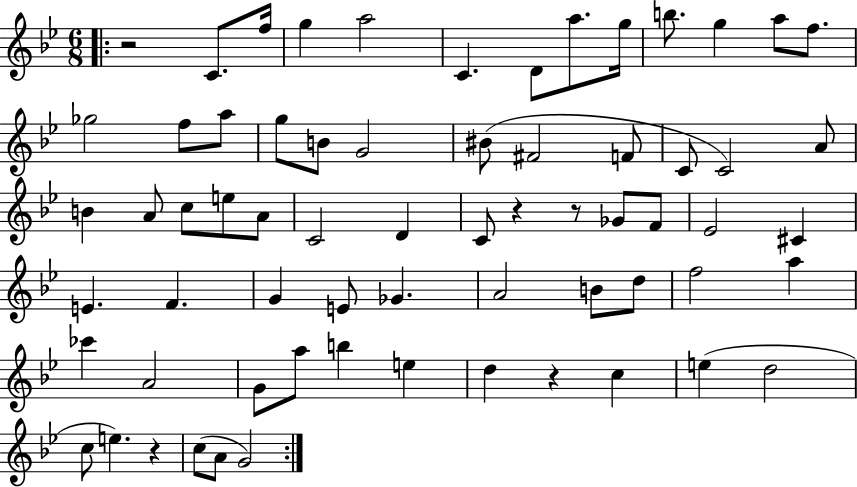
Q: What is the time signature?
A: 6/8